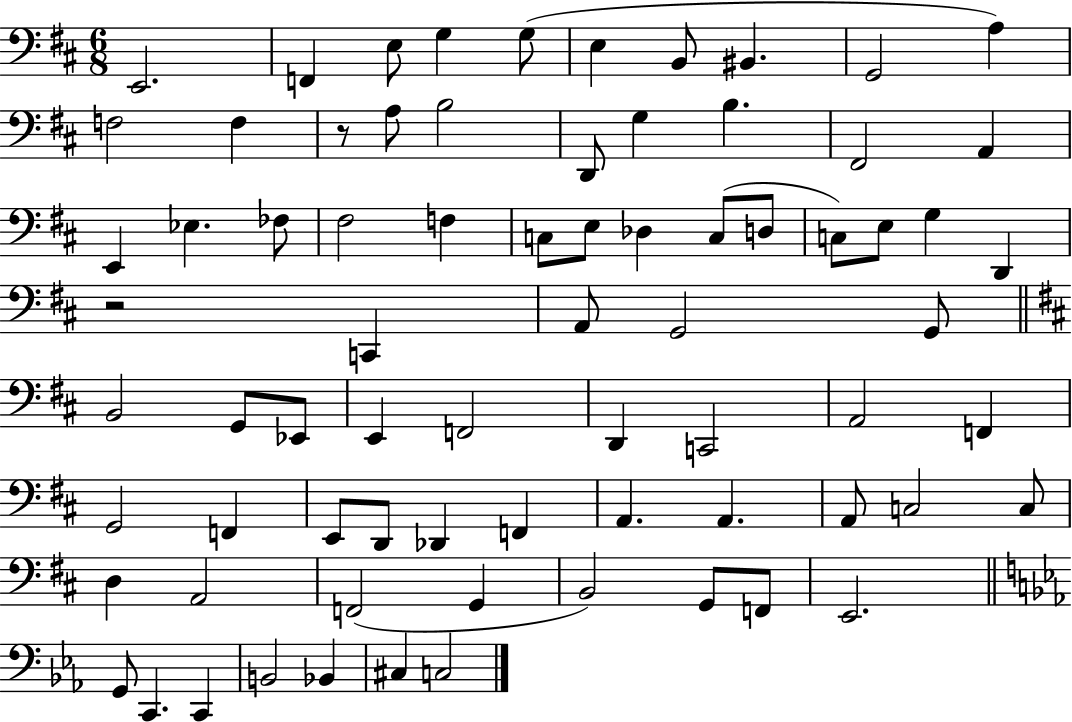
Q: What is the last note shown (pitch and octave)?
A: C3